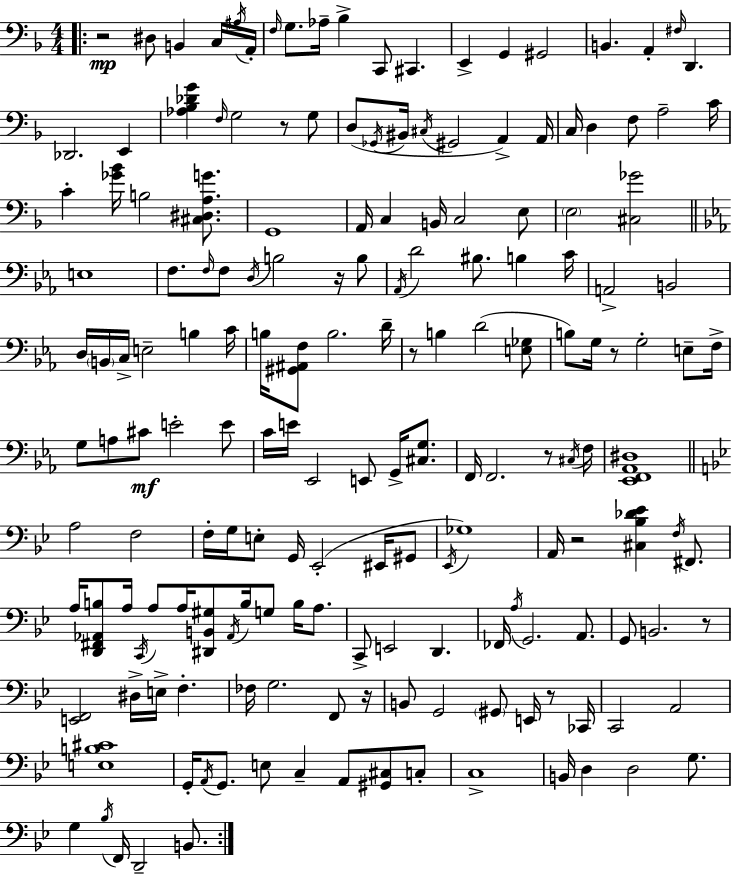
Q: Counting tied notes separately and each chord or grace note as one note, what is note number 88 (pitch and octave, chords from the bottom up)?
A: Eb2